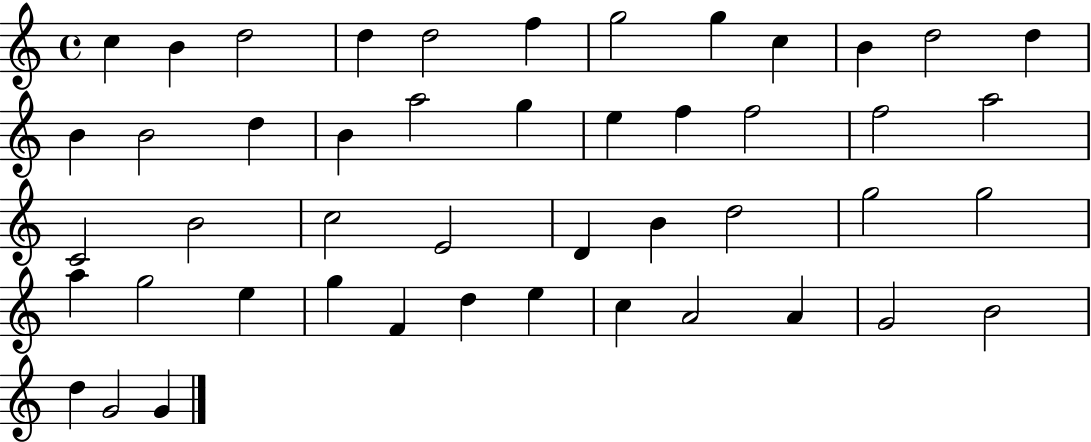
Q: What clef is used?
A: treble